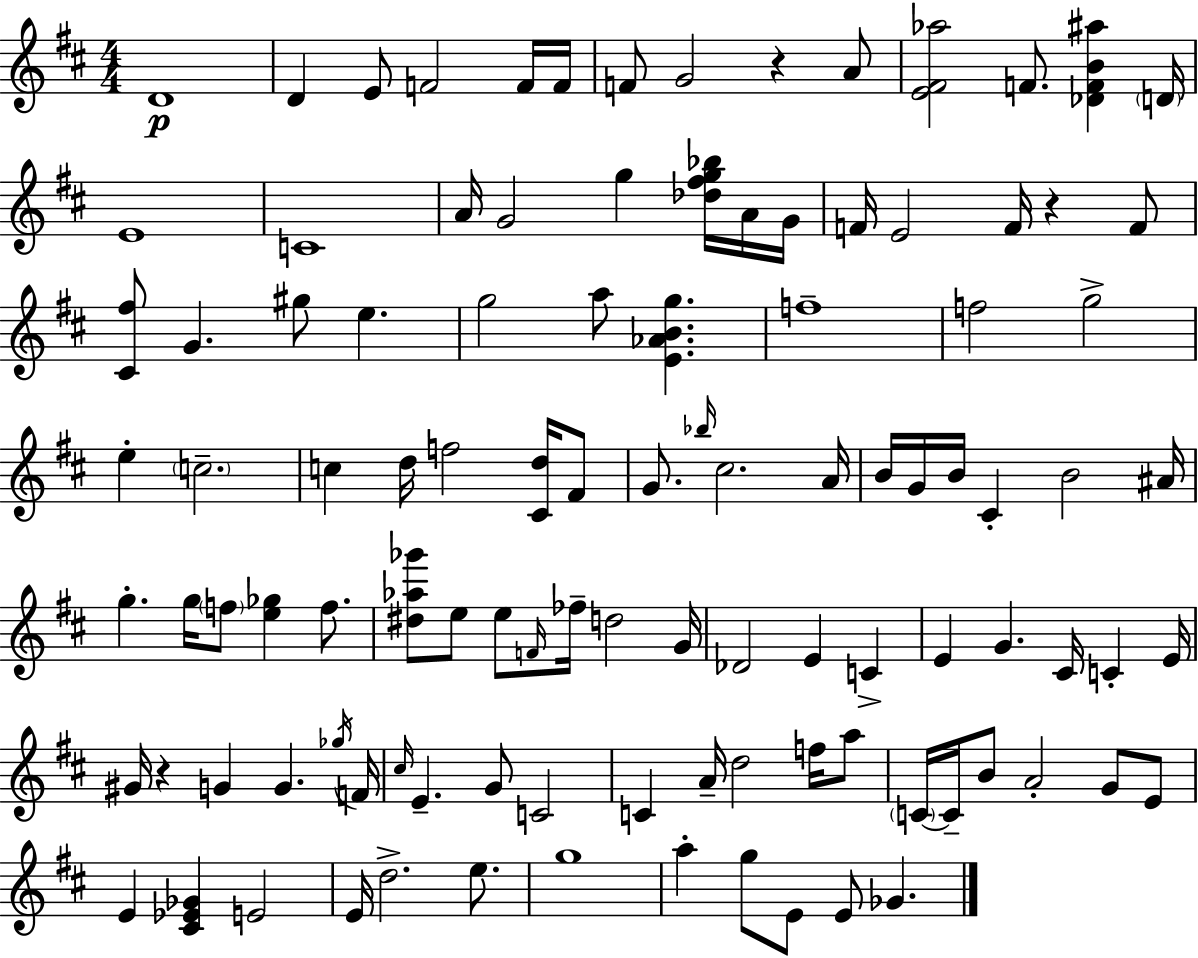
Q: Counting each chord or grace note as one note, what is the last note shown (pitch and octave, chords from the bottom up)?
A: Gb4